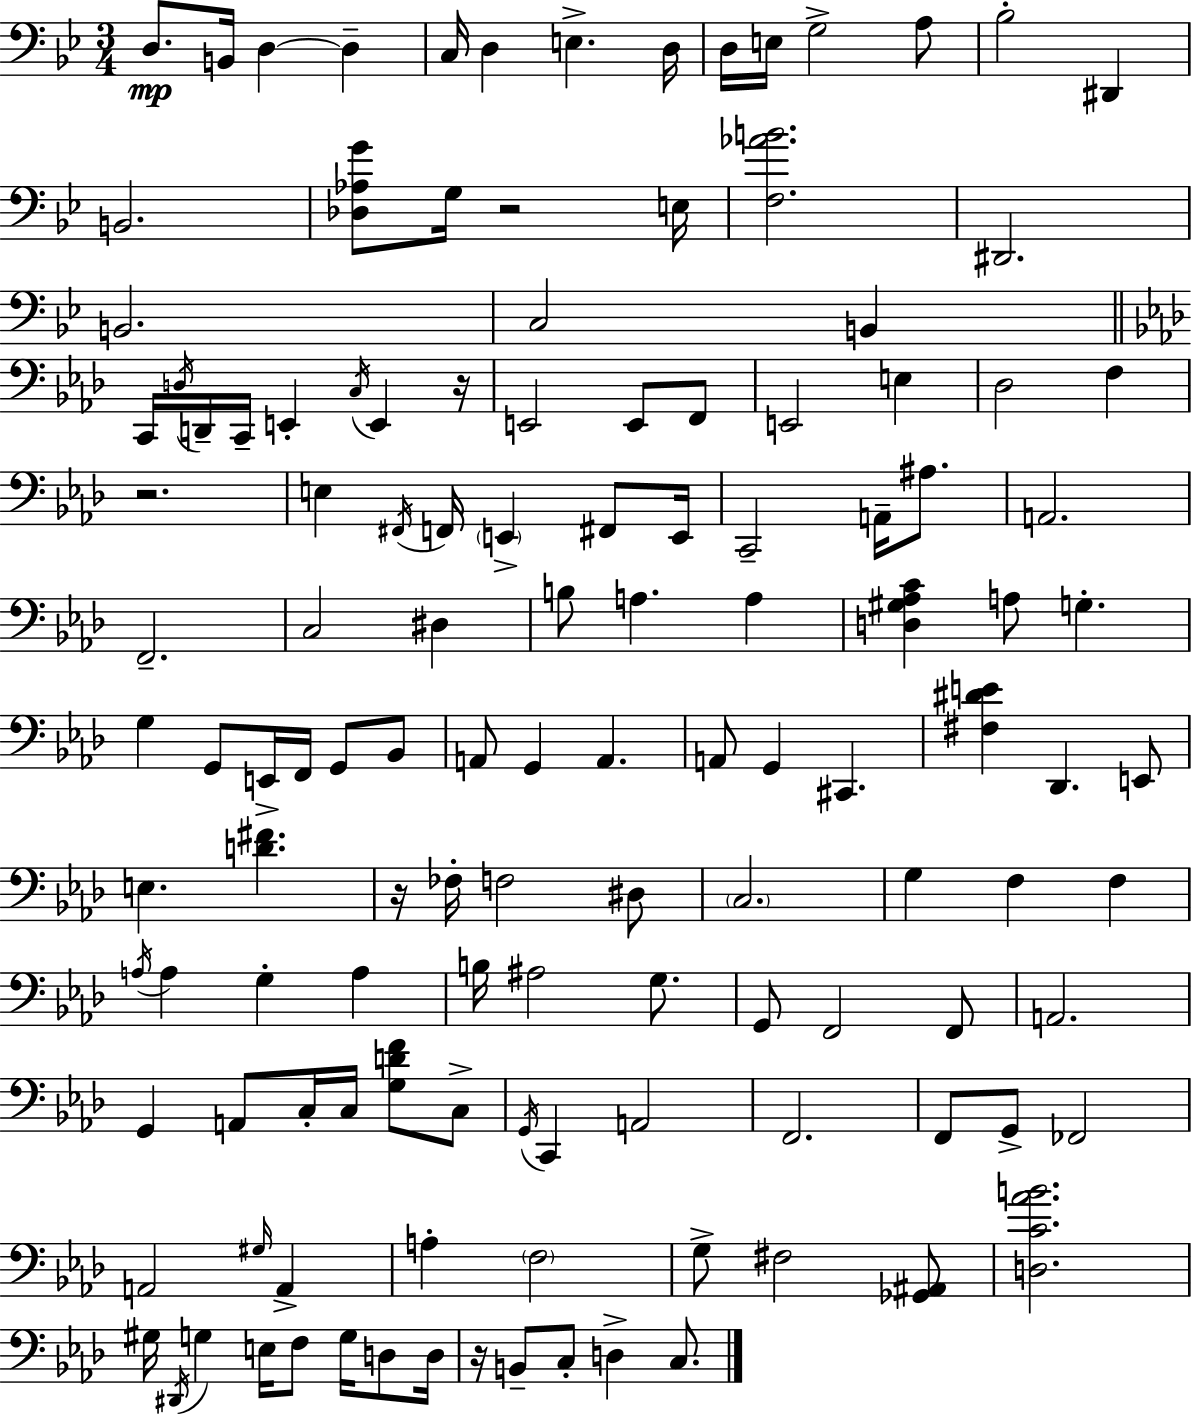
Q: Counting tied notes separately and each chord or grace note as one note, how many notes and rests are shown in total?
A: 130